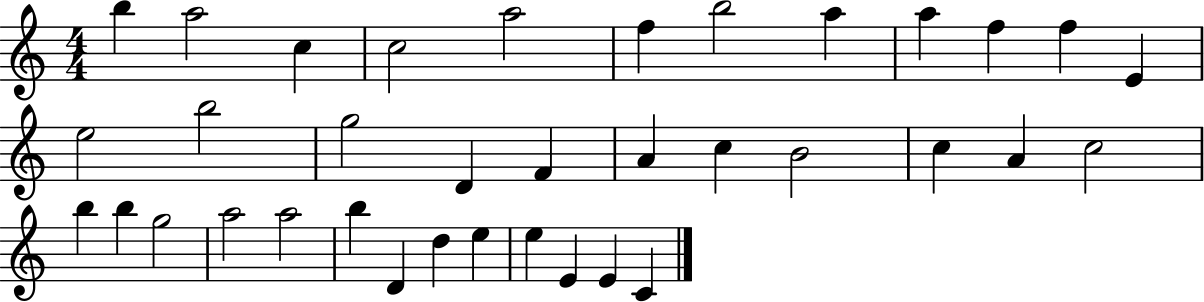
{
  \clef treble
  \numericTimeSignature
  \time 4/4
  \key c \major
  b''4 a''2 c''4 | c''2 a''2 | f''4 b''2 a''4 | a''4 f''4 f''4 e'4 | \break e''2 b''2 | g''2 d'4 f'4 | a'4 c''4 b'2 | c''4 a'4 c''2 | \break b''4 b''4 g''2 | a''2 a''2 | b''4 d'4 d''4 e''4 | e''4 e'4 e'4 c'4 | \break \bar "|."
}